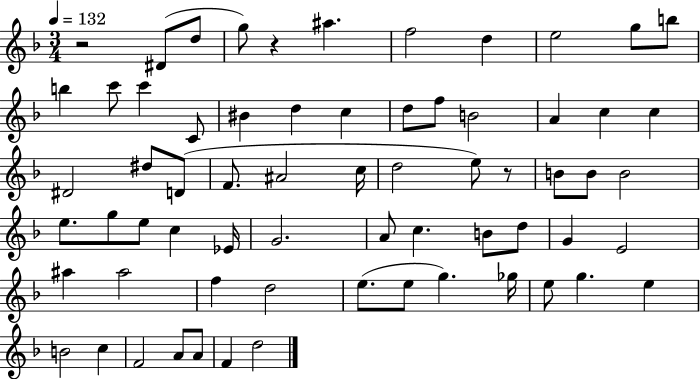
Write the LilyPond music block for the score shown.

{
  \clef treble
  \numericTimeSignature
  \time 3/4
  \key f \major
  \tempo 4 = 132
  r2 dis'8( d''8 | g''8) r4 ais''4. | f''2 d''4 | e''2 g''8 b''8 | \break b''4 c'''8 c'''4 c'8 | bis'4 d''4 c''4 | d''8 f''8 b'2 | a'4 c''4 c''4 | \break dis'2 dis''8 d'8( | f'8. ais'2 c''16 | d''2 e''8) r8 | b'8 b'8 b'2 | \break e''8. g''8 e''8 c''4 ees'16 | g'2. | a'8 c''4. b'8 d''8 | g'4 e'2 | \break ais''4 ais''2 | f''4 d''2 | e''8.( e''8 g''4.) ges''16 | e''8 g''4. e''4 | \break b'2 c''4 | f'2 a'8 a'8 | f'4 d''2 | \bar "|."
}